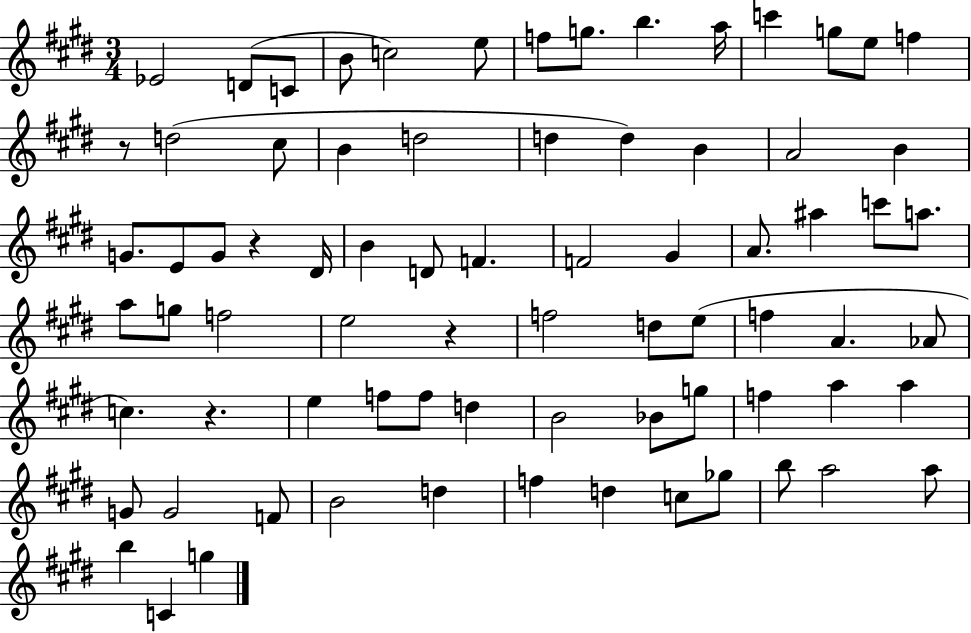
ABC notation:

X:1
T:
M:3/4
L:1/8
K:E
_E4 (=D =C | B =c4) e | =f =g3/2 b3 a/2 | =c'2 =g e =f2 |
z (=d4 c | B2 =d4 | =d2 =d2) B2 | A4 B2 |
=G3/2 E =G z2 D/2 | B2 =D =F3 | =F4 G2 | A3/2 ^a2 =c' =a3/2 |
a =g =f4 | e4 z2 | =f4 =d (e | =f2 A3 _A |
=c3) z3 | e2 =f =f =d2 | B4 _B =g | =f2 a2 a2 |
=G =G4 =F | B4 =d2 | =f2 =d2 =c _g | b a4 a |
b2 =C2 =g2 |]